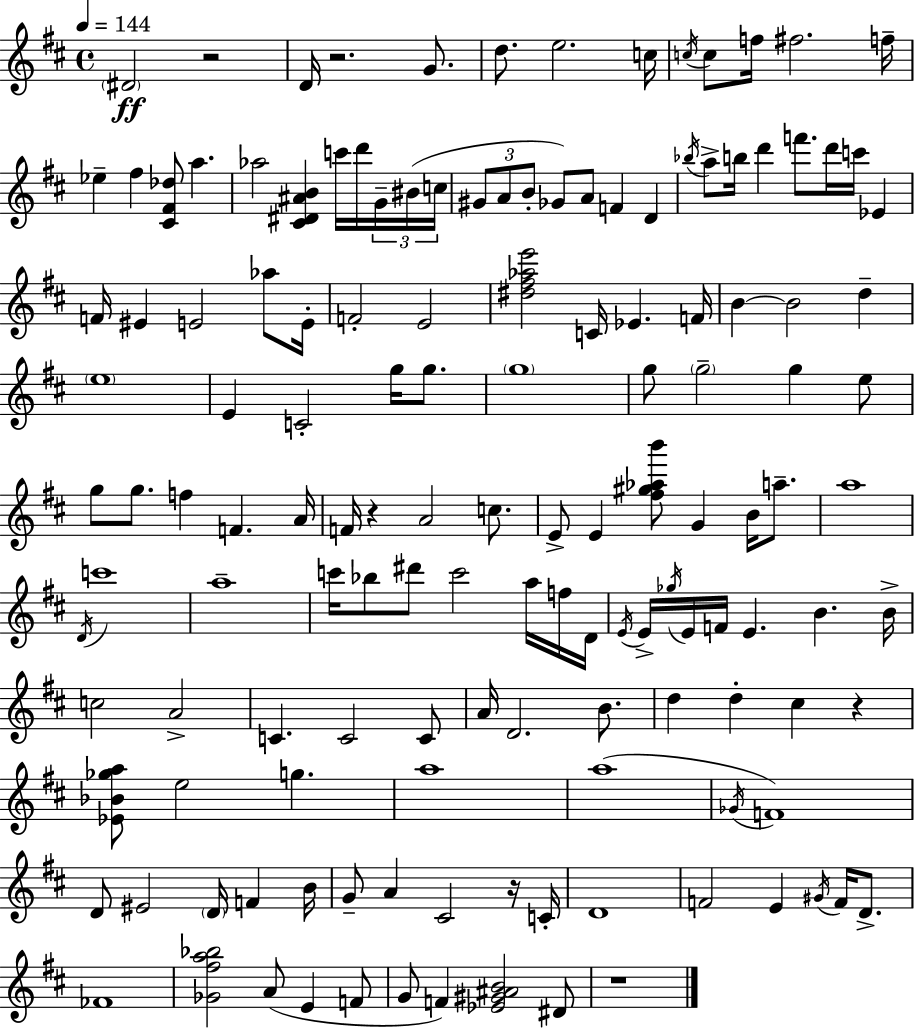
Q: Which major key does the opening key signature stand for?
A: D major